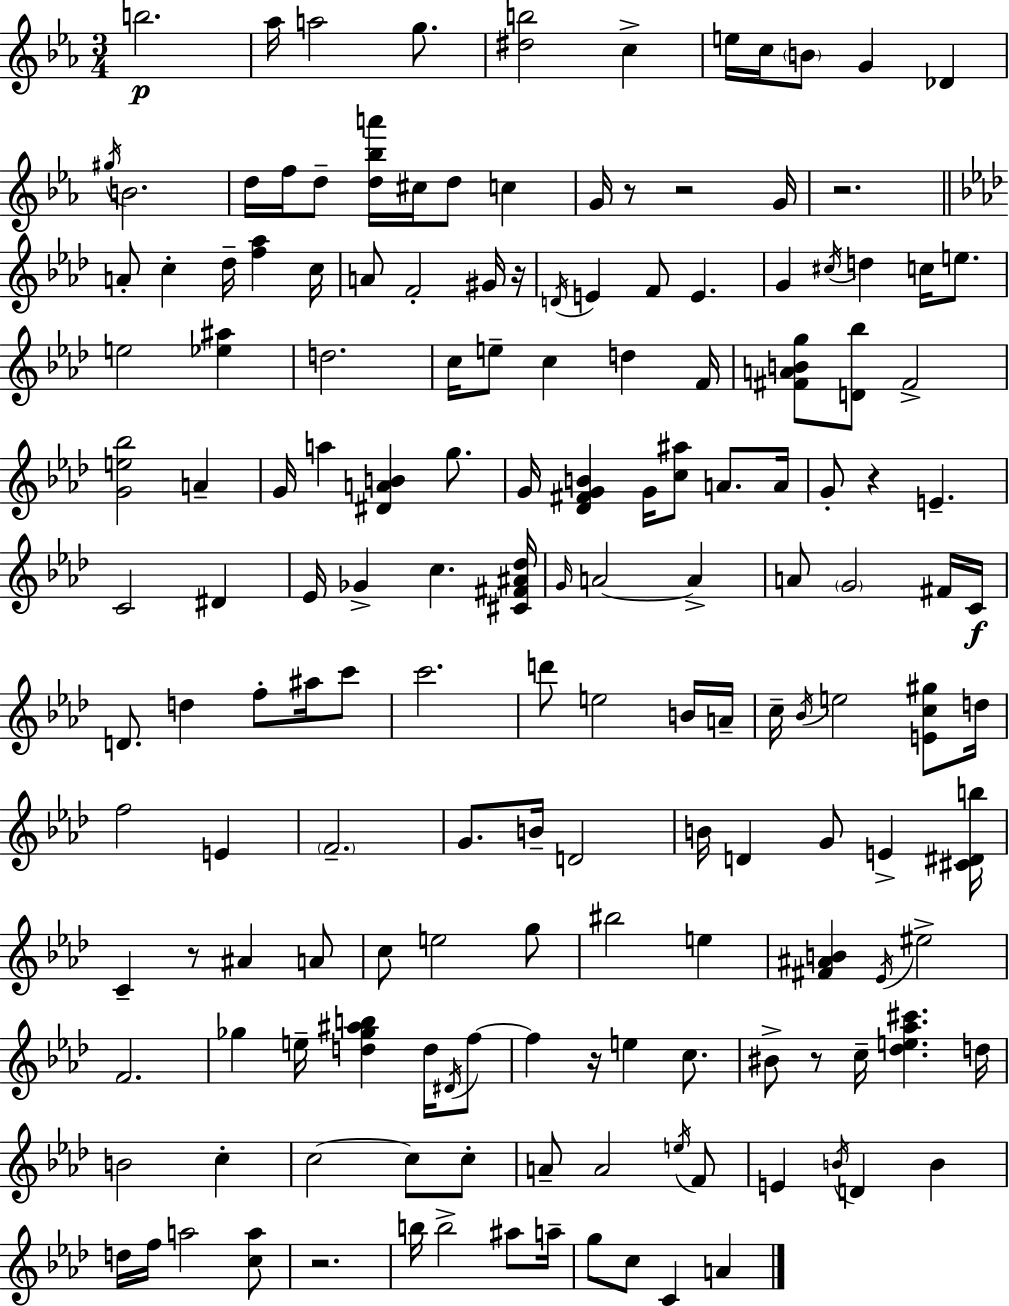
X:1
T:
M:3/4
L:1/8
K:Eb
!p!=b6 | a/2 =a4 g3/2 | [^d=b]4 !accent!c2 | =e/2 c/2 =B G2 _D2 |
{/^g/2} =B6 | d/2 f/2 !tenuto!d [db=a']/2 ^c/2 d =c2 | G/2 z z4 G/2 | z6 ||
K:Fm
.=A .c2 !tenuto!d/2 [f_a]2 c/2 | =A .F4 ^G/2 z/2 | {/=D/2} =E2 F =E3 | G2 {/^c/2} =d2 =c/2 =e3/2 |
=e4 [_e^a]2 | =d6 | c/2 !tenuto!=e c2 =d2 F/2 | [^F=A=Bg] [=D_b] !accent!^F4 |
[G=eb]4 !tenuto!=A2 | G/2 =a2 [^D=A=B]2 g3/2 | G/2 [D^FG=B]2 G/2 [c^a] =A3/2 =A/2 | .G z2 !tenuto!=E3 |
C4 ^D2 | E/2 !accent!_G2 c3 [^C^F^Ad]/2 | {G/2} =A4- !accent!=A2 | =A G4 ^F/2 !f!C/2 |
=D3/2 =d2 .f ^a/2 c' | c'6 | =d' =e4 =B/2 !tenuto!=A/2 | !tenuto!c/2 {/B/2} =e4 [=Ec^g] =d/2 |
f4 =E2 | !tenuto!F6 | G3/2 !tenuto!=B/2 =D4 | =B/2 =D2 G !accent!=E2 [^C^D=b]/2 |
!tenuto!C2 z ^A2 =A | c =e4 g | ^b4 =e2 | [^F^A=B]2 {/E/2} !accent!^e4 |
F6 | _g2 !tenuto!=e/2 [=d_g^a=b]2 =d/2 {/^D/2} f- | f2 z/2 =e2 c3/2 | !accent!^B z !tenuto!c/2 [d=ea^c']3 =d/2 |
=B4 .c2 | c4- c .c | !tenuto!=A =A4 {/=e/2} F | =E2 {/=B/2} =D2 =B2 |
=d/2 f/2 =a4 [c=a] | z6 | =b/2 !accent!=b4 ^a !tenuto!=a/2 | g c C2 =A2 |]